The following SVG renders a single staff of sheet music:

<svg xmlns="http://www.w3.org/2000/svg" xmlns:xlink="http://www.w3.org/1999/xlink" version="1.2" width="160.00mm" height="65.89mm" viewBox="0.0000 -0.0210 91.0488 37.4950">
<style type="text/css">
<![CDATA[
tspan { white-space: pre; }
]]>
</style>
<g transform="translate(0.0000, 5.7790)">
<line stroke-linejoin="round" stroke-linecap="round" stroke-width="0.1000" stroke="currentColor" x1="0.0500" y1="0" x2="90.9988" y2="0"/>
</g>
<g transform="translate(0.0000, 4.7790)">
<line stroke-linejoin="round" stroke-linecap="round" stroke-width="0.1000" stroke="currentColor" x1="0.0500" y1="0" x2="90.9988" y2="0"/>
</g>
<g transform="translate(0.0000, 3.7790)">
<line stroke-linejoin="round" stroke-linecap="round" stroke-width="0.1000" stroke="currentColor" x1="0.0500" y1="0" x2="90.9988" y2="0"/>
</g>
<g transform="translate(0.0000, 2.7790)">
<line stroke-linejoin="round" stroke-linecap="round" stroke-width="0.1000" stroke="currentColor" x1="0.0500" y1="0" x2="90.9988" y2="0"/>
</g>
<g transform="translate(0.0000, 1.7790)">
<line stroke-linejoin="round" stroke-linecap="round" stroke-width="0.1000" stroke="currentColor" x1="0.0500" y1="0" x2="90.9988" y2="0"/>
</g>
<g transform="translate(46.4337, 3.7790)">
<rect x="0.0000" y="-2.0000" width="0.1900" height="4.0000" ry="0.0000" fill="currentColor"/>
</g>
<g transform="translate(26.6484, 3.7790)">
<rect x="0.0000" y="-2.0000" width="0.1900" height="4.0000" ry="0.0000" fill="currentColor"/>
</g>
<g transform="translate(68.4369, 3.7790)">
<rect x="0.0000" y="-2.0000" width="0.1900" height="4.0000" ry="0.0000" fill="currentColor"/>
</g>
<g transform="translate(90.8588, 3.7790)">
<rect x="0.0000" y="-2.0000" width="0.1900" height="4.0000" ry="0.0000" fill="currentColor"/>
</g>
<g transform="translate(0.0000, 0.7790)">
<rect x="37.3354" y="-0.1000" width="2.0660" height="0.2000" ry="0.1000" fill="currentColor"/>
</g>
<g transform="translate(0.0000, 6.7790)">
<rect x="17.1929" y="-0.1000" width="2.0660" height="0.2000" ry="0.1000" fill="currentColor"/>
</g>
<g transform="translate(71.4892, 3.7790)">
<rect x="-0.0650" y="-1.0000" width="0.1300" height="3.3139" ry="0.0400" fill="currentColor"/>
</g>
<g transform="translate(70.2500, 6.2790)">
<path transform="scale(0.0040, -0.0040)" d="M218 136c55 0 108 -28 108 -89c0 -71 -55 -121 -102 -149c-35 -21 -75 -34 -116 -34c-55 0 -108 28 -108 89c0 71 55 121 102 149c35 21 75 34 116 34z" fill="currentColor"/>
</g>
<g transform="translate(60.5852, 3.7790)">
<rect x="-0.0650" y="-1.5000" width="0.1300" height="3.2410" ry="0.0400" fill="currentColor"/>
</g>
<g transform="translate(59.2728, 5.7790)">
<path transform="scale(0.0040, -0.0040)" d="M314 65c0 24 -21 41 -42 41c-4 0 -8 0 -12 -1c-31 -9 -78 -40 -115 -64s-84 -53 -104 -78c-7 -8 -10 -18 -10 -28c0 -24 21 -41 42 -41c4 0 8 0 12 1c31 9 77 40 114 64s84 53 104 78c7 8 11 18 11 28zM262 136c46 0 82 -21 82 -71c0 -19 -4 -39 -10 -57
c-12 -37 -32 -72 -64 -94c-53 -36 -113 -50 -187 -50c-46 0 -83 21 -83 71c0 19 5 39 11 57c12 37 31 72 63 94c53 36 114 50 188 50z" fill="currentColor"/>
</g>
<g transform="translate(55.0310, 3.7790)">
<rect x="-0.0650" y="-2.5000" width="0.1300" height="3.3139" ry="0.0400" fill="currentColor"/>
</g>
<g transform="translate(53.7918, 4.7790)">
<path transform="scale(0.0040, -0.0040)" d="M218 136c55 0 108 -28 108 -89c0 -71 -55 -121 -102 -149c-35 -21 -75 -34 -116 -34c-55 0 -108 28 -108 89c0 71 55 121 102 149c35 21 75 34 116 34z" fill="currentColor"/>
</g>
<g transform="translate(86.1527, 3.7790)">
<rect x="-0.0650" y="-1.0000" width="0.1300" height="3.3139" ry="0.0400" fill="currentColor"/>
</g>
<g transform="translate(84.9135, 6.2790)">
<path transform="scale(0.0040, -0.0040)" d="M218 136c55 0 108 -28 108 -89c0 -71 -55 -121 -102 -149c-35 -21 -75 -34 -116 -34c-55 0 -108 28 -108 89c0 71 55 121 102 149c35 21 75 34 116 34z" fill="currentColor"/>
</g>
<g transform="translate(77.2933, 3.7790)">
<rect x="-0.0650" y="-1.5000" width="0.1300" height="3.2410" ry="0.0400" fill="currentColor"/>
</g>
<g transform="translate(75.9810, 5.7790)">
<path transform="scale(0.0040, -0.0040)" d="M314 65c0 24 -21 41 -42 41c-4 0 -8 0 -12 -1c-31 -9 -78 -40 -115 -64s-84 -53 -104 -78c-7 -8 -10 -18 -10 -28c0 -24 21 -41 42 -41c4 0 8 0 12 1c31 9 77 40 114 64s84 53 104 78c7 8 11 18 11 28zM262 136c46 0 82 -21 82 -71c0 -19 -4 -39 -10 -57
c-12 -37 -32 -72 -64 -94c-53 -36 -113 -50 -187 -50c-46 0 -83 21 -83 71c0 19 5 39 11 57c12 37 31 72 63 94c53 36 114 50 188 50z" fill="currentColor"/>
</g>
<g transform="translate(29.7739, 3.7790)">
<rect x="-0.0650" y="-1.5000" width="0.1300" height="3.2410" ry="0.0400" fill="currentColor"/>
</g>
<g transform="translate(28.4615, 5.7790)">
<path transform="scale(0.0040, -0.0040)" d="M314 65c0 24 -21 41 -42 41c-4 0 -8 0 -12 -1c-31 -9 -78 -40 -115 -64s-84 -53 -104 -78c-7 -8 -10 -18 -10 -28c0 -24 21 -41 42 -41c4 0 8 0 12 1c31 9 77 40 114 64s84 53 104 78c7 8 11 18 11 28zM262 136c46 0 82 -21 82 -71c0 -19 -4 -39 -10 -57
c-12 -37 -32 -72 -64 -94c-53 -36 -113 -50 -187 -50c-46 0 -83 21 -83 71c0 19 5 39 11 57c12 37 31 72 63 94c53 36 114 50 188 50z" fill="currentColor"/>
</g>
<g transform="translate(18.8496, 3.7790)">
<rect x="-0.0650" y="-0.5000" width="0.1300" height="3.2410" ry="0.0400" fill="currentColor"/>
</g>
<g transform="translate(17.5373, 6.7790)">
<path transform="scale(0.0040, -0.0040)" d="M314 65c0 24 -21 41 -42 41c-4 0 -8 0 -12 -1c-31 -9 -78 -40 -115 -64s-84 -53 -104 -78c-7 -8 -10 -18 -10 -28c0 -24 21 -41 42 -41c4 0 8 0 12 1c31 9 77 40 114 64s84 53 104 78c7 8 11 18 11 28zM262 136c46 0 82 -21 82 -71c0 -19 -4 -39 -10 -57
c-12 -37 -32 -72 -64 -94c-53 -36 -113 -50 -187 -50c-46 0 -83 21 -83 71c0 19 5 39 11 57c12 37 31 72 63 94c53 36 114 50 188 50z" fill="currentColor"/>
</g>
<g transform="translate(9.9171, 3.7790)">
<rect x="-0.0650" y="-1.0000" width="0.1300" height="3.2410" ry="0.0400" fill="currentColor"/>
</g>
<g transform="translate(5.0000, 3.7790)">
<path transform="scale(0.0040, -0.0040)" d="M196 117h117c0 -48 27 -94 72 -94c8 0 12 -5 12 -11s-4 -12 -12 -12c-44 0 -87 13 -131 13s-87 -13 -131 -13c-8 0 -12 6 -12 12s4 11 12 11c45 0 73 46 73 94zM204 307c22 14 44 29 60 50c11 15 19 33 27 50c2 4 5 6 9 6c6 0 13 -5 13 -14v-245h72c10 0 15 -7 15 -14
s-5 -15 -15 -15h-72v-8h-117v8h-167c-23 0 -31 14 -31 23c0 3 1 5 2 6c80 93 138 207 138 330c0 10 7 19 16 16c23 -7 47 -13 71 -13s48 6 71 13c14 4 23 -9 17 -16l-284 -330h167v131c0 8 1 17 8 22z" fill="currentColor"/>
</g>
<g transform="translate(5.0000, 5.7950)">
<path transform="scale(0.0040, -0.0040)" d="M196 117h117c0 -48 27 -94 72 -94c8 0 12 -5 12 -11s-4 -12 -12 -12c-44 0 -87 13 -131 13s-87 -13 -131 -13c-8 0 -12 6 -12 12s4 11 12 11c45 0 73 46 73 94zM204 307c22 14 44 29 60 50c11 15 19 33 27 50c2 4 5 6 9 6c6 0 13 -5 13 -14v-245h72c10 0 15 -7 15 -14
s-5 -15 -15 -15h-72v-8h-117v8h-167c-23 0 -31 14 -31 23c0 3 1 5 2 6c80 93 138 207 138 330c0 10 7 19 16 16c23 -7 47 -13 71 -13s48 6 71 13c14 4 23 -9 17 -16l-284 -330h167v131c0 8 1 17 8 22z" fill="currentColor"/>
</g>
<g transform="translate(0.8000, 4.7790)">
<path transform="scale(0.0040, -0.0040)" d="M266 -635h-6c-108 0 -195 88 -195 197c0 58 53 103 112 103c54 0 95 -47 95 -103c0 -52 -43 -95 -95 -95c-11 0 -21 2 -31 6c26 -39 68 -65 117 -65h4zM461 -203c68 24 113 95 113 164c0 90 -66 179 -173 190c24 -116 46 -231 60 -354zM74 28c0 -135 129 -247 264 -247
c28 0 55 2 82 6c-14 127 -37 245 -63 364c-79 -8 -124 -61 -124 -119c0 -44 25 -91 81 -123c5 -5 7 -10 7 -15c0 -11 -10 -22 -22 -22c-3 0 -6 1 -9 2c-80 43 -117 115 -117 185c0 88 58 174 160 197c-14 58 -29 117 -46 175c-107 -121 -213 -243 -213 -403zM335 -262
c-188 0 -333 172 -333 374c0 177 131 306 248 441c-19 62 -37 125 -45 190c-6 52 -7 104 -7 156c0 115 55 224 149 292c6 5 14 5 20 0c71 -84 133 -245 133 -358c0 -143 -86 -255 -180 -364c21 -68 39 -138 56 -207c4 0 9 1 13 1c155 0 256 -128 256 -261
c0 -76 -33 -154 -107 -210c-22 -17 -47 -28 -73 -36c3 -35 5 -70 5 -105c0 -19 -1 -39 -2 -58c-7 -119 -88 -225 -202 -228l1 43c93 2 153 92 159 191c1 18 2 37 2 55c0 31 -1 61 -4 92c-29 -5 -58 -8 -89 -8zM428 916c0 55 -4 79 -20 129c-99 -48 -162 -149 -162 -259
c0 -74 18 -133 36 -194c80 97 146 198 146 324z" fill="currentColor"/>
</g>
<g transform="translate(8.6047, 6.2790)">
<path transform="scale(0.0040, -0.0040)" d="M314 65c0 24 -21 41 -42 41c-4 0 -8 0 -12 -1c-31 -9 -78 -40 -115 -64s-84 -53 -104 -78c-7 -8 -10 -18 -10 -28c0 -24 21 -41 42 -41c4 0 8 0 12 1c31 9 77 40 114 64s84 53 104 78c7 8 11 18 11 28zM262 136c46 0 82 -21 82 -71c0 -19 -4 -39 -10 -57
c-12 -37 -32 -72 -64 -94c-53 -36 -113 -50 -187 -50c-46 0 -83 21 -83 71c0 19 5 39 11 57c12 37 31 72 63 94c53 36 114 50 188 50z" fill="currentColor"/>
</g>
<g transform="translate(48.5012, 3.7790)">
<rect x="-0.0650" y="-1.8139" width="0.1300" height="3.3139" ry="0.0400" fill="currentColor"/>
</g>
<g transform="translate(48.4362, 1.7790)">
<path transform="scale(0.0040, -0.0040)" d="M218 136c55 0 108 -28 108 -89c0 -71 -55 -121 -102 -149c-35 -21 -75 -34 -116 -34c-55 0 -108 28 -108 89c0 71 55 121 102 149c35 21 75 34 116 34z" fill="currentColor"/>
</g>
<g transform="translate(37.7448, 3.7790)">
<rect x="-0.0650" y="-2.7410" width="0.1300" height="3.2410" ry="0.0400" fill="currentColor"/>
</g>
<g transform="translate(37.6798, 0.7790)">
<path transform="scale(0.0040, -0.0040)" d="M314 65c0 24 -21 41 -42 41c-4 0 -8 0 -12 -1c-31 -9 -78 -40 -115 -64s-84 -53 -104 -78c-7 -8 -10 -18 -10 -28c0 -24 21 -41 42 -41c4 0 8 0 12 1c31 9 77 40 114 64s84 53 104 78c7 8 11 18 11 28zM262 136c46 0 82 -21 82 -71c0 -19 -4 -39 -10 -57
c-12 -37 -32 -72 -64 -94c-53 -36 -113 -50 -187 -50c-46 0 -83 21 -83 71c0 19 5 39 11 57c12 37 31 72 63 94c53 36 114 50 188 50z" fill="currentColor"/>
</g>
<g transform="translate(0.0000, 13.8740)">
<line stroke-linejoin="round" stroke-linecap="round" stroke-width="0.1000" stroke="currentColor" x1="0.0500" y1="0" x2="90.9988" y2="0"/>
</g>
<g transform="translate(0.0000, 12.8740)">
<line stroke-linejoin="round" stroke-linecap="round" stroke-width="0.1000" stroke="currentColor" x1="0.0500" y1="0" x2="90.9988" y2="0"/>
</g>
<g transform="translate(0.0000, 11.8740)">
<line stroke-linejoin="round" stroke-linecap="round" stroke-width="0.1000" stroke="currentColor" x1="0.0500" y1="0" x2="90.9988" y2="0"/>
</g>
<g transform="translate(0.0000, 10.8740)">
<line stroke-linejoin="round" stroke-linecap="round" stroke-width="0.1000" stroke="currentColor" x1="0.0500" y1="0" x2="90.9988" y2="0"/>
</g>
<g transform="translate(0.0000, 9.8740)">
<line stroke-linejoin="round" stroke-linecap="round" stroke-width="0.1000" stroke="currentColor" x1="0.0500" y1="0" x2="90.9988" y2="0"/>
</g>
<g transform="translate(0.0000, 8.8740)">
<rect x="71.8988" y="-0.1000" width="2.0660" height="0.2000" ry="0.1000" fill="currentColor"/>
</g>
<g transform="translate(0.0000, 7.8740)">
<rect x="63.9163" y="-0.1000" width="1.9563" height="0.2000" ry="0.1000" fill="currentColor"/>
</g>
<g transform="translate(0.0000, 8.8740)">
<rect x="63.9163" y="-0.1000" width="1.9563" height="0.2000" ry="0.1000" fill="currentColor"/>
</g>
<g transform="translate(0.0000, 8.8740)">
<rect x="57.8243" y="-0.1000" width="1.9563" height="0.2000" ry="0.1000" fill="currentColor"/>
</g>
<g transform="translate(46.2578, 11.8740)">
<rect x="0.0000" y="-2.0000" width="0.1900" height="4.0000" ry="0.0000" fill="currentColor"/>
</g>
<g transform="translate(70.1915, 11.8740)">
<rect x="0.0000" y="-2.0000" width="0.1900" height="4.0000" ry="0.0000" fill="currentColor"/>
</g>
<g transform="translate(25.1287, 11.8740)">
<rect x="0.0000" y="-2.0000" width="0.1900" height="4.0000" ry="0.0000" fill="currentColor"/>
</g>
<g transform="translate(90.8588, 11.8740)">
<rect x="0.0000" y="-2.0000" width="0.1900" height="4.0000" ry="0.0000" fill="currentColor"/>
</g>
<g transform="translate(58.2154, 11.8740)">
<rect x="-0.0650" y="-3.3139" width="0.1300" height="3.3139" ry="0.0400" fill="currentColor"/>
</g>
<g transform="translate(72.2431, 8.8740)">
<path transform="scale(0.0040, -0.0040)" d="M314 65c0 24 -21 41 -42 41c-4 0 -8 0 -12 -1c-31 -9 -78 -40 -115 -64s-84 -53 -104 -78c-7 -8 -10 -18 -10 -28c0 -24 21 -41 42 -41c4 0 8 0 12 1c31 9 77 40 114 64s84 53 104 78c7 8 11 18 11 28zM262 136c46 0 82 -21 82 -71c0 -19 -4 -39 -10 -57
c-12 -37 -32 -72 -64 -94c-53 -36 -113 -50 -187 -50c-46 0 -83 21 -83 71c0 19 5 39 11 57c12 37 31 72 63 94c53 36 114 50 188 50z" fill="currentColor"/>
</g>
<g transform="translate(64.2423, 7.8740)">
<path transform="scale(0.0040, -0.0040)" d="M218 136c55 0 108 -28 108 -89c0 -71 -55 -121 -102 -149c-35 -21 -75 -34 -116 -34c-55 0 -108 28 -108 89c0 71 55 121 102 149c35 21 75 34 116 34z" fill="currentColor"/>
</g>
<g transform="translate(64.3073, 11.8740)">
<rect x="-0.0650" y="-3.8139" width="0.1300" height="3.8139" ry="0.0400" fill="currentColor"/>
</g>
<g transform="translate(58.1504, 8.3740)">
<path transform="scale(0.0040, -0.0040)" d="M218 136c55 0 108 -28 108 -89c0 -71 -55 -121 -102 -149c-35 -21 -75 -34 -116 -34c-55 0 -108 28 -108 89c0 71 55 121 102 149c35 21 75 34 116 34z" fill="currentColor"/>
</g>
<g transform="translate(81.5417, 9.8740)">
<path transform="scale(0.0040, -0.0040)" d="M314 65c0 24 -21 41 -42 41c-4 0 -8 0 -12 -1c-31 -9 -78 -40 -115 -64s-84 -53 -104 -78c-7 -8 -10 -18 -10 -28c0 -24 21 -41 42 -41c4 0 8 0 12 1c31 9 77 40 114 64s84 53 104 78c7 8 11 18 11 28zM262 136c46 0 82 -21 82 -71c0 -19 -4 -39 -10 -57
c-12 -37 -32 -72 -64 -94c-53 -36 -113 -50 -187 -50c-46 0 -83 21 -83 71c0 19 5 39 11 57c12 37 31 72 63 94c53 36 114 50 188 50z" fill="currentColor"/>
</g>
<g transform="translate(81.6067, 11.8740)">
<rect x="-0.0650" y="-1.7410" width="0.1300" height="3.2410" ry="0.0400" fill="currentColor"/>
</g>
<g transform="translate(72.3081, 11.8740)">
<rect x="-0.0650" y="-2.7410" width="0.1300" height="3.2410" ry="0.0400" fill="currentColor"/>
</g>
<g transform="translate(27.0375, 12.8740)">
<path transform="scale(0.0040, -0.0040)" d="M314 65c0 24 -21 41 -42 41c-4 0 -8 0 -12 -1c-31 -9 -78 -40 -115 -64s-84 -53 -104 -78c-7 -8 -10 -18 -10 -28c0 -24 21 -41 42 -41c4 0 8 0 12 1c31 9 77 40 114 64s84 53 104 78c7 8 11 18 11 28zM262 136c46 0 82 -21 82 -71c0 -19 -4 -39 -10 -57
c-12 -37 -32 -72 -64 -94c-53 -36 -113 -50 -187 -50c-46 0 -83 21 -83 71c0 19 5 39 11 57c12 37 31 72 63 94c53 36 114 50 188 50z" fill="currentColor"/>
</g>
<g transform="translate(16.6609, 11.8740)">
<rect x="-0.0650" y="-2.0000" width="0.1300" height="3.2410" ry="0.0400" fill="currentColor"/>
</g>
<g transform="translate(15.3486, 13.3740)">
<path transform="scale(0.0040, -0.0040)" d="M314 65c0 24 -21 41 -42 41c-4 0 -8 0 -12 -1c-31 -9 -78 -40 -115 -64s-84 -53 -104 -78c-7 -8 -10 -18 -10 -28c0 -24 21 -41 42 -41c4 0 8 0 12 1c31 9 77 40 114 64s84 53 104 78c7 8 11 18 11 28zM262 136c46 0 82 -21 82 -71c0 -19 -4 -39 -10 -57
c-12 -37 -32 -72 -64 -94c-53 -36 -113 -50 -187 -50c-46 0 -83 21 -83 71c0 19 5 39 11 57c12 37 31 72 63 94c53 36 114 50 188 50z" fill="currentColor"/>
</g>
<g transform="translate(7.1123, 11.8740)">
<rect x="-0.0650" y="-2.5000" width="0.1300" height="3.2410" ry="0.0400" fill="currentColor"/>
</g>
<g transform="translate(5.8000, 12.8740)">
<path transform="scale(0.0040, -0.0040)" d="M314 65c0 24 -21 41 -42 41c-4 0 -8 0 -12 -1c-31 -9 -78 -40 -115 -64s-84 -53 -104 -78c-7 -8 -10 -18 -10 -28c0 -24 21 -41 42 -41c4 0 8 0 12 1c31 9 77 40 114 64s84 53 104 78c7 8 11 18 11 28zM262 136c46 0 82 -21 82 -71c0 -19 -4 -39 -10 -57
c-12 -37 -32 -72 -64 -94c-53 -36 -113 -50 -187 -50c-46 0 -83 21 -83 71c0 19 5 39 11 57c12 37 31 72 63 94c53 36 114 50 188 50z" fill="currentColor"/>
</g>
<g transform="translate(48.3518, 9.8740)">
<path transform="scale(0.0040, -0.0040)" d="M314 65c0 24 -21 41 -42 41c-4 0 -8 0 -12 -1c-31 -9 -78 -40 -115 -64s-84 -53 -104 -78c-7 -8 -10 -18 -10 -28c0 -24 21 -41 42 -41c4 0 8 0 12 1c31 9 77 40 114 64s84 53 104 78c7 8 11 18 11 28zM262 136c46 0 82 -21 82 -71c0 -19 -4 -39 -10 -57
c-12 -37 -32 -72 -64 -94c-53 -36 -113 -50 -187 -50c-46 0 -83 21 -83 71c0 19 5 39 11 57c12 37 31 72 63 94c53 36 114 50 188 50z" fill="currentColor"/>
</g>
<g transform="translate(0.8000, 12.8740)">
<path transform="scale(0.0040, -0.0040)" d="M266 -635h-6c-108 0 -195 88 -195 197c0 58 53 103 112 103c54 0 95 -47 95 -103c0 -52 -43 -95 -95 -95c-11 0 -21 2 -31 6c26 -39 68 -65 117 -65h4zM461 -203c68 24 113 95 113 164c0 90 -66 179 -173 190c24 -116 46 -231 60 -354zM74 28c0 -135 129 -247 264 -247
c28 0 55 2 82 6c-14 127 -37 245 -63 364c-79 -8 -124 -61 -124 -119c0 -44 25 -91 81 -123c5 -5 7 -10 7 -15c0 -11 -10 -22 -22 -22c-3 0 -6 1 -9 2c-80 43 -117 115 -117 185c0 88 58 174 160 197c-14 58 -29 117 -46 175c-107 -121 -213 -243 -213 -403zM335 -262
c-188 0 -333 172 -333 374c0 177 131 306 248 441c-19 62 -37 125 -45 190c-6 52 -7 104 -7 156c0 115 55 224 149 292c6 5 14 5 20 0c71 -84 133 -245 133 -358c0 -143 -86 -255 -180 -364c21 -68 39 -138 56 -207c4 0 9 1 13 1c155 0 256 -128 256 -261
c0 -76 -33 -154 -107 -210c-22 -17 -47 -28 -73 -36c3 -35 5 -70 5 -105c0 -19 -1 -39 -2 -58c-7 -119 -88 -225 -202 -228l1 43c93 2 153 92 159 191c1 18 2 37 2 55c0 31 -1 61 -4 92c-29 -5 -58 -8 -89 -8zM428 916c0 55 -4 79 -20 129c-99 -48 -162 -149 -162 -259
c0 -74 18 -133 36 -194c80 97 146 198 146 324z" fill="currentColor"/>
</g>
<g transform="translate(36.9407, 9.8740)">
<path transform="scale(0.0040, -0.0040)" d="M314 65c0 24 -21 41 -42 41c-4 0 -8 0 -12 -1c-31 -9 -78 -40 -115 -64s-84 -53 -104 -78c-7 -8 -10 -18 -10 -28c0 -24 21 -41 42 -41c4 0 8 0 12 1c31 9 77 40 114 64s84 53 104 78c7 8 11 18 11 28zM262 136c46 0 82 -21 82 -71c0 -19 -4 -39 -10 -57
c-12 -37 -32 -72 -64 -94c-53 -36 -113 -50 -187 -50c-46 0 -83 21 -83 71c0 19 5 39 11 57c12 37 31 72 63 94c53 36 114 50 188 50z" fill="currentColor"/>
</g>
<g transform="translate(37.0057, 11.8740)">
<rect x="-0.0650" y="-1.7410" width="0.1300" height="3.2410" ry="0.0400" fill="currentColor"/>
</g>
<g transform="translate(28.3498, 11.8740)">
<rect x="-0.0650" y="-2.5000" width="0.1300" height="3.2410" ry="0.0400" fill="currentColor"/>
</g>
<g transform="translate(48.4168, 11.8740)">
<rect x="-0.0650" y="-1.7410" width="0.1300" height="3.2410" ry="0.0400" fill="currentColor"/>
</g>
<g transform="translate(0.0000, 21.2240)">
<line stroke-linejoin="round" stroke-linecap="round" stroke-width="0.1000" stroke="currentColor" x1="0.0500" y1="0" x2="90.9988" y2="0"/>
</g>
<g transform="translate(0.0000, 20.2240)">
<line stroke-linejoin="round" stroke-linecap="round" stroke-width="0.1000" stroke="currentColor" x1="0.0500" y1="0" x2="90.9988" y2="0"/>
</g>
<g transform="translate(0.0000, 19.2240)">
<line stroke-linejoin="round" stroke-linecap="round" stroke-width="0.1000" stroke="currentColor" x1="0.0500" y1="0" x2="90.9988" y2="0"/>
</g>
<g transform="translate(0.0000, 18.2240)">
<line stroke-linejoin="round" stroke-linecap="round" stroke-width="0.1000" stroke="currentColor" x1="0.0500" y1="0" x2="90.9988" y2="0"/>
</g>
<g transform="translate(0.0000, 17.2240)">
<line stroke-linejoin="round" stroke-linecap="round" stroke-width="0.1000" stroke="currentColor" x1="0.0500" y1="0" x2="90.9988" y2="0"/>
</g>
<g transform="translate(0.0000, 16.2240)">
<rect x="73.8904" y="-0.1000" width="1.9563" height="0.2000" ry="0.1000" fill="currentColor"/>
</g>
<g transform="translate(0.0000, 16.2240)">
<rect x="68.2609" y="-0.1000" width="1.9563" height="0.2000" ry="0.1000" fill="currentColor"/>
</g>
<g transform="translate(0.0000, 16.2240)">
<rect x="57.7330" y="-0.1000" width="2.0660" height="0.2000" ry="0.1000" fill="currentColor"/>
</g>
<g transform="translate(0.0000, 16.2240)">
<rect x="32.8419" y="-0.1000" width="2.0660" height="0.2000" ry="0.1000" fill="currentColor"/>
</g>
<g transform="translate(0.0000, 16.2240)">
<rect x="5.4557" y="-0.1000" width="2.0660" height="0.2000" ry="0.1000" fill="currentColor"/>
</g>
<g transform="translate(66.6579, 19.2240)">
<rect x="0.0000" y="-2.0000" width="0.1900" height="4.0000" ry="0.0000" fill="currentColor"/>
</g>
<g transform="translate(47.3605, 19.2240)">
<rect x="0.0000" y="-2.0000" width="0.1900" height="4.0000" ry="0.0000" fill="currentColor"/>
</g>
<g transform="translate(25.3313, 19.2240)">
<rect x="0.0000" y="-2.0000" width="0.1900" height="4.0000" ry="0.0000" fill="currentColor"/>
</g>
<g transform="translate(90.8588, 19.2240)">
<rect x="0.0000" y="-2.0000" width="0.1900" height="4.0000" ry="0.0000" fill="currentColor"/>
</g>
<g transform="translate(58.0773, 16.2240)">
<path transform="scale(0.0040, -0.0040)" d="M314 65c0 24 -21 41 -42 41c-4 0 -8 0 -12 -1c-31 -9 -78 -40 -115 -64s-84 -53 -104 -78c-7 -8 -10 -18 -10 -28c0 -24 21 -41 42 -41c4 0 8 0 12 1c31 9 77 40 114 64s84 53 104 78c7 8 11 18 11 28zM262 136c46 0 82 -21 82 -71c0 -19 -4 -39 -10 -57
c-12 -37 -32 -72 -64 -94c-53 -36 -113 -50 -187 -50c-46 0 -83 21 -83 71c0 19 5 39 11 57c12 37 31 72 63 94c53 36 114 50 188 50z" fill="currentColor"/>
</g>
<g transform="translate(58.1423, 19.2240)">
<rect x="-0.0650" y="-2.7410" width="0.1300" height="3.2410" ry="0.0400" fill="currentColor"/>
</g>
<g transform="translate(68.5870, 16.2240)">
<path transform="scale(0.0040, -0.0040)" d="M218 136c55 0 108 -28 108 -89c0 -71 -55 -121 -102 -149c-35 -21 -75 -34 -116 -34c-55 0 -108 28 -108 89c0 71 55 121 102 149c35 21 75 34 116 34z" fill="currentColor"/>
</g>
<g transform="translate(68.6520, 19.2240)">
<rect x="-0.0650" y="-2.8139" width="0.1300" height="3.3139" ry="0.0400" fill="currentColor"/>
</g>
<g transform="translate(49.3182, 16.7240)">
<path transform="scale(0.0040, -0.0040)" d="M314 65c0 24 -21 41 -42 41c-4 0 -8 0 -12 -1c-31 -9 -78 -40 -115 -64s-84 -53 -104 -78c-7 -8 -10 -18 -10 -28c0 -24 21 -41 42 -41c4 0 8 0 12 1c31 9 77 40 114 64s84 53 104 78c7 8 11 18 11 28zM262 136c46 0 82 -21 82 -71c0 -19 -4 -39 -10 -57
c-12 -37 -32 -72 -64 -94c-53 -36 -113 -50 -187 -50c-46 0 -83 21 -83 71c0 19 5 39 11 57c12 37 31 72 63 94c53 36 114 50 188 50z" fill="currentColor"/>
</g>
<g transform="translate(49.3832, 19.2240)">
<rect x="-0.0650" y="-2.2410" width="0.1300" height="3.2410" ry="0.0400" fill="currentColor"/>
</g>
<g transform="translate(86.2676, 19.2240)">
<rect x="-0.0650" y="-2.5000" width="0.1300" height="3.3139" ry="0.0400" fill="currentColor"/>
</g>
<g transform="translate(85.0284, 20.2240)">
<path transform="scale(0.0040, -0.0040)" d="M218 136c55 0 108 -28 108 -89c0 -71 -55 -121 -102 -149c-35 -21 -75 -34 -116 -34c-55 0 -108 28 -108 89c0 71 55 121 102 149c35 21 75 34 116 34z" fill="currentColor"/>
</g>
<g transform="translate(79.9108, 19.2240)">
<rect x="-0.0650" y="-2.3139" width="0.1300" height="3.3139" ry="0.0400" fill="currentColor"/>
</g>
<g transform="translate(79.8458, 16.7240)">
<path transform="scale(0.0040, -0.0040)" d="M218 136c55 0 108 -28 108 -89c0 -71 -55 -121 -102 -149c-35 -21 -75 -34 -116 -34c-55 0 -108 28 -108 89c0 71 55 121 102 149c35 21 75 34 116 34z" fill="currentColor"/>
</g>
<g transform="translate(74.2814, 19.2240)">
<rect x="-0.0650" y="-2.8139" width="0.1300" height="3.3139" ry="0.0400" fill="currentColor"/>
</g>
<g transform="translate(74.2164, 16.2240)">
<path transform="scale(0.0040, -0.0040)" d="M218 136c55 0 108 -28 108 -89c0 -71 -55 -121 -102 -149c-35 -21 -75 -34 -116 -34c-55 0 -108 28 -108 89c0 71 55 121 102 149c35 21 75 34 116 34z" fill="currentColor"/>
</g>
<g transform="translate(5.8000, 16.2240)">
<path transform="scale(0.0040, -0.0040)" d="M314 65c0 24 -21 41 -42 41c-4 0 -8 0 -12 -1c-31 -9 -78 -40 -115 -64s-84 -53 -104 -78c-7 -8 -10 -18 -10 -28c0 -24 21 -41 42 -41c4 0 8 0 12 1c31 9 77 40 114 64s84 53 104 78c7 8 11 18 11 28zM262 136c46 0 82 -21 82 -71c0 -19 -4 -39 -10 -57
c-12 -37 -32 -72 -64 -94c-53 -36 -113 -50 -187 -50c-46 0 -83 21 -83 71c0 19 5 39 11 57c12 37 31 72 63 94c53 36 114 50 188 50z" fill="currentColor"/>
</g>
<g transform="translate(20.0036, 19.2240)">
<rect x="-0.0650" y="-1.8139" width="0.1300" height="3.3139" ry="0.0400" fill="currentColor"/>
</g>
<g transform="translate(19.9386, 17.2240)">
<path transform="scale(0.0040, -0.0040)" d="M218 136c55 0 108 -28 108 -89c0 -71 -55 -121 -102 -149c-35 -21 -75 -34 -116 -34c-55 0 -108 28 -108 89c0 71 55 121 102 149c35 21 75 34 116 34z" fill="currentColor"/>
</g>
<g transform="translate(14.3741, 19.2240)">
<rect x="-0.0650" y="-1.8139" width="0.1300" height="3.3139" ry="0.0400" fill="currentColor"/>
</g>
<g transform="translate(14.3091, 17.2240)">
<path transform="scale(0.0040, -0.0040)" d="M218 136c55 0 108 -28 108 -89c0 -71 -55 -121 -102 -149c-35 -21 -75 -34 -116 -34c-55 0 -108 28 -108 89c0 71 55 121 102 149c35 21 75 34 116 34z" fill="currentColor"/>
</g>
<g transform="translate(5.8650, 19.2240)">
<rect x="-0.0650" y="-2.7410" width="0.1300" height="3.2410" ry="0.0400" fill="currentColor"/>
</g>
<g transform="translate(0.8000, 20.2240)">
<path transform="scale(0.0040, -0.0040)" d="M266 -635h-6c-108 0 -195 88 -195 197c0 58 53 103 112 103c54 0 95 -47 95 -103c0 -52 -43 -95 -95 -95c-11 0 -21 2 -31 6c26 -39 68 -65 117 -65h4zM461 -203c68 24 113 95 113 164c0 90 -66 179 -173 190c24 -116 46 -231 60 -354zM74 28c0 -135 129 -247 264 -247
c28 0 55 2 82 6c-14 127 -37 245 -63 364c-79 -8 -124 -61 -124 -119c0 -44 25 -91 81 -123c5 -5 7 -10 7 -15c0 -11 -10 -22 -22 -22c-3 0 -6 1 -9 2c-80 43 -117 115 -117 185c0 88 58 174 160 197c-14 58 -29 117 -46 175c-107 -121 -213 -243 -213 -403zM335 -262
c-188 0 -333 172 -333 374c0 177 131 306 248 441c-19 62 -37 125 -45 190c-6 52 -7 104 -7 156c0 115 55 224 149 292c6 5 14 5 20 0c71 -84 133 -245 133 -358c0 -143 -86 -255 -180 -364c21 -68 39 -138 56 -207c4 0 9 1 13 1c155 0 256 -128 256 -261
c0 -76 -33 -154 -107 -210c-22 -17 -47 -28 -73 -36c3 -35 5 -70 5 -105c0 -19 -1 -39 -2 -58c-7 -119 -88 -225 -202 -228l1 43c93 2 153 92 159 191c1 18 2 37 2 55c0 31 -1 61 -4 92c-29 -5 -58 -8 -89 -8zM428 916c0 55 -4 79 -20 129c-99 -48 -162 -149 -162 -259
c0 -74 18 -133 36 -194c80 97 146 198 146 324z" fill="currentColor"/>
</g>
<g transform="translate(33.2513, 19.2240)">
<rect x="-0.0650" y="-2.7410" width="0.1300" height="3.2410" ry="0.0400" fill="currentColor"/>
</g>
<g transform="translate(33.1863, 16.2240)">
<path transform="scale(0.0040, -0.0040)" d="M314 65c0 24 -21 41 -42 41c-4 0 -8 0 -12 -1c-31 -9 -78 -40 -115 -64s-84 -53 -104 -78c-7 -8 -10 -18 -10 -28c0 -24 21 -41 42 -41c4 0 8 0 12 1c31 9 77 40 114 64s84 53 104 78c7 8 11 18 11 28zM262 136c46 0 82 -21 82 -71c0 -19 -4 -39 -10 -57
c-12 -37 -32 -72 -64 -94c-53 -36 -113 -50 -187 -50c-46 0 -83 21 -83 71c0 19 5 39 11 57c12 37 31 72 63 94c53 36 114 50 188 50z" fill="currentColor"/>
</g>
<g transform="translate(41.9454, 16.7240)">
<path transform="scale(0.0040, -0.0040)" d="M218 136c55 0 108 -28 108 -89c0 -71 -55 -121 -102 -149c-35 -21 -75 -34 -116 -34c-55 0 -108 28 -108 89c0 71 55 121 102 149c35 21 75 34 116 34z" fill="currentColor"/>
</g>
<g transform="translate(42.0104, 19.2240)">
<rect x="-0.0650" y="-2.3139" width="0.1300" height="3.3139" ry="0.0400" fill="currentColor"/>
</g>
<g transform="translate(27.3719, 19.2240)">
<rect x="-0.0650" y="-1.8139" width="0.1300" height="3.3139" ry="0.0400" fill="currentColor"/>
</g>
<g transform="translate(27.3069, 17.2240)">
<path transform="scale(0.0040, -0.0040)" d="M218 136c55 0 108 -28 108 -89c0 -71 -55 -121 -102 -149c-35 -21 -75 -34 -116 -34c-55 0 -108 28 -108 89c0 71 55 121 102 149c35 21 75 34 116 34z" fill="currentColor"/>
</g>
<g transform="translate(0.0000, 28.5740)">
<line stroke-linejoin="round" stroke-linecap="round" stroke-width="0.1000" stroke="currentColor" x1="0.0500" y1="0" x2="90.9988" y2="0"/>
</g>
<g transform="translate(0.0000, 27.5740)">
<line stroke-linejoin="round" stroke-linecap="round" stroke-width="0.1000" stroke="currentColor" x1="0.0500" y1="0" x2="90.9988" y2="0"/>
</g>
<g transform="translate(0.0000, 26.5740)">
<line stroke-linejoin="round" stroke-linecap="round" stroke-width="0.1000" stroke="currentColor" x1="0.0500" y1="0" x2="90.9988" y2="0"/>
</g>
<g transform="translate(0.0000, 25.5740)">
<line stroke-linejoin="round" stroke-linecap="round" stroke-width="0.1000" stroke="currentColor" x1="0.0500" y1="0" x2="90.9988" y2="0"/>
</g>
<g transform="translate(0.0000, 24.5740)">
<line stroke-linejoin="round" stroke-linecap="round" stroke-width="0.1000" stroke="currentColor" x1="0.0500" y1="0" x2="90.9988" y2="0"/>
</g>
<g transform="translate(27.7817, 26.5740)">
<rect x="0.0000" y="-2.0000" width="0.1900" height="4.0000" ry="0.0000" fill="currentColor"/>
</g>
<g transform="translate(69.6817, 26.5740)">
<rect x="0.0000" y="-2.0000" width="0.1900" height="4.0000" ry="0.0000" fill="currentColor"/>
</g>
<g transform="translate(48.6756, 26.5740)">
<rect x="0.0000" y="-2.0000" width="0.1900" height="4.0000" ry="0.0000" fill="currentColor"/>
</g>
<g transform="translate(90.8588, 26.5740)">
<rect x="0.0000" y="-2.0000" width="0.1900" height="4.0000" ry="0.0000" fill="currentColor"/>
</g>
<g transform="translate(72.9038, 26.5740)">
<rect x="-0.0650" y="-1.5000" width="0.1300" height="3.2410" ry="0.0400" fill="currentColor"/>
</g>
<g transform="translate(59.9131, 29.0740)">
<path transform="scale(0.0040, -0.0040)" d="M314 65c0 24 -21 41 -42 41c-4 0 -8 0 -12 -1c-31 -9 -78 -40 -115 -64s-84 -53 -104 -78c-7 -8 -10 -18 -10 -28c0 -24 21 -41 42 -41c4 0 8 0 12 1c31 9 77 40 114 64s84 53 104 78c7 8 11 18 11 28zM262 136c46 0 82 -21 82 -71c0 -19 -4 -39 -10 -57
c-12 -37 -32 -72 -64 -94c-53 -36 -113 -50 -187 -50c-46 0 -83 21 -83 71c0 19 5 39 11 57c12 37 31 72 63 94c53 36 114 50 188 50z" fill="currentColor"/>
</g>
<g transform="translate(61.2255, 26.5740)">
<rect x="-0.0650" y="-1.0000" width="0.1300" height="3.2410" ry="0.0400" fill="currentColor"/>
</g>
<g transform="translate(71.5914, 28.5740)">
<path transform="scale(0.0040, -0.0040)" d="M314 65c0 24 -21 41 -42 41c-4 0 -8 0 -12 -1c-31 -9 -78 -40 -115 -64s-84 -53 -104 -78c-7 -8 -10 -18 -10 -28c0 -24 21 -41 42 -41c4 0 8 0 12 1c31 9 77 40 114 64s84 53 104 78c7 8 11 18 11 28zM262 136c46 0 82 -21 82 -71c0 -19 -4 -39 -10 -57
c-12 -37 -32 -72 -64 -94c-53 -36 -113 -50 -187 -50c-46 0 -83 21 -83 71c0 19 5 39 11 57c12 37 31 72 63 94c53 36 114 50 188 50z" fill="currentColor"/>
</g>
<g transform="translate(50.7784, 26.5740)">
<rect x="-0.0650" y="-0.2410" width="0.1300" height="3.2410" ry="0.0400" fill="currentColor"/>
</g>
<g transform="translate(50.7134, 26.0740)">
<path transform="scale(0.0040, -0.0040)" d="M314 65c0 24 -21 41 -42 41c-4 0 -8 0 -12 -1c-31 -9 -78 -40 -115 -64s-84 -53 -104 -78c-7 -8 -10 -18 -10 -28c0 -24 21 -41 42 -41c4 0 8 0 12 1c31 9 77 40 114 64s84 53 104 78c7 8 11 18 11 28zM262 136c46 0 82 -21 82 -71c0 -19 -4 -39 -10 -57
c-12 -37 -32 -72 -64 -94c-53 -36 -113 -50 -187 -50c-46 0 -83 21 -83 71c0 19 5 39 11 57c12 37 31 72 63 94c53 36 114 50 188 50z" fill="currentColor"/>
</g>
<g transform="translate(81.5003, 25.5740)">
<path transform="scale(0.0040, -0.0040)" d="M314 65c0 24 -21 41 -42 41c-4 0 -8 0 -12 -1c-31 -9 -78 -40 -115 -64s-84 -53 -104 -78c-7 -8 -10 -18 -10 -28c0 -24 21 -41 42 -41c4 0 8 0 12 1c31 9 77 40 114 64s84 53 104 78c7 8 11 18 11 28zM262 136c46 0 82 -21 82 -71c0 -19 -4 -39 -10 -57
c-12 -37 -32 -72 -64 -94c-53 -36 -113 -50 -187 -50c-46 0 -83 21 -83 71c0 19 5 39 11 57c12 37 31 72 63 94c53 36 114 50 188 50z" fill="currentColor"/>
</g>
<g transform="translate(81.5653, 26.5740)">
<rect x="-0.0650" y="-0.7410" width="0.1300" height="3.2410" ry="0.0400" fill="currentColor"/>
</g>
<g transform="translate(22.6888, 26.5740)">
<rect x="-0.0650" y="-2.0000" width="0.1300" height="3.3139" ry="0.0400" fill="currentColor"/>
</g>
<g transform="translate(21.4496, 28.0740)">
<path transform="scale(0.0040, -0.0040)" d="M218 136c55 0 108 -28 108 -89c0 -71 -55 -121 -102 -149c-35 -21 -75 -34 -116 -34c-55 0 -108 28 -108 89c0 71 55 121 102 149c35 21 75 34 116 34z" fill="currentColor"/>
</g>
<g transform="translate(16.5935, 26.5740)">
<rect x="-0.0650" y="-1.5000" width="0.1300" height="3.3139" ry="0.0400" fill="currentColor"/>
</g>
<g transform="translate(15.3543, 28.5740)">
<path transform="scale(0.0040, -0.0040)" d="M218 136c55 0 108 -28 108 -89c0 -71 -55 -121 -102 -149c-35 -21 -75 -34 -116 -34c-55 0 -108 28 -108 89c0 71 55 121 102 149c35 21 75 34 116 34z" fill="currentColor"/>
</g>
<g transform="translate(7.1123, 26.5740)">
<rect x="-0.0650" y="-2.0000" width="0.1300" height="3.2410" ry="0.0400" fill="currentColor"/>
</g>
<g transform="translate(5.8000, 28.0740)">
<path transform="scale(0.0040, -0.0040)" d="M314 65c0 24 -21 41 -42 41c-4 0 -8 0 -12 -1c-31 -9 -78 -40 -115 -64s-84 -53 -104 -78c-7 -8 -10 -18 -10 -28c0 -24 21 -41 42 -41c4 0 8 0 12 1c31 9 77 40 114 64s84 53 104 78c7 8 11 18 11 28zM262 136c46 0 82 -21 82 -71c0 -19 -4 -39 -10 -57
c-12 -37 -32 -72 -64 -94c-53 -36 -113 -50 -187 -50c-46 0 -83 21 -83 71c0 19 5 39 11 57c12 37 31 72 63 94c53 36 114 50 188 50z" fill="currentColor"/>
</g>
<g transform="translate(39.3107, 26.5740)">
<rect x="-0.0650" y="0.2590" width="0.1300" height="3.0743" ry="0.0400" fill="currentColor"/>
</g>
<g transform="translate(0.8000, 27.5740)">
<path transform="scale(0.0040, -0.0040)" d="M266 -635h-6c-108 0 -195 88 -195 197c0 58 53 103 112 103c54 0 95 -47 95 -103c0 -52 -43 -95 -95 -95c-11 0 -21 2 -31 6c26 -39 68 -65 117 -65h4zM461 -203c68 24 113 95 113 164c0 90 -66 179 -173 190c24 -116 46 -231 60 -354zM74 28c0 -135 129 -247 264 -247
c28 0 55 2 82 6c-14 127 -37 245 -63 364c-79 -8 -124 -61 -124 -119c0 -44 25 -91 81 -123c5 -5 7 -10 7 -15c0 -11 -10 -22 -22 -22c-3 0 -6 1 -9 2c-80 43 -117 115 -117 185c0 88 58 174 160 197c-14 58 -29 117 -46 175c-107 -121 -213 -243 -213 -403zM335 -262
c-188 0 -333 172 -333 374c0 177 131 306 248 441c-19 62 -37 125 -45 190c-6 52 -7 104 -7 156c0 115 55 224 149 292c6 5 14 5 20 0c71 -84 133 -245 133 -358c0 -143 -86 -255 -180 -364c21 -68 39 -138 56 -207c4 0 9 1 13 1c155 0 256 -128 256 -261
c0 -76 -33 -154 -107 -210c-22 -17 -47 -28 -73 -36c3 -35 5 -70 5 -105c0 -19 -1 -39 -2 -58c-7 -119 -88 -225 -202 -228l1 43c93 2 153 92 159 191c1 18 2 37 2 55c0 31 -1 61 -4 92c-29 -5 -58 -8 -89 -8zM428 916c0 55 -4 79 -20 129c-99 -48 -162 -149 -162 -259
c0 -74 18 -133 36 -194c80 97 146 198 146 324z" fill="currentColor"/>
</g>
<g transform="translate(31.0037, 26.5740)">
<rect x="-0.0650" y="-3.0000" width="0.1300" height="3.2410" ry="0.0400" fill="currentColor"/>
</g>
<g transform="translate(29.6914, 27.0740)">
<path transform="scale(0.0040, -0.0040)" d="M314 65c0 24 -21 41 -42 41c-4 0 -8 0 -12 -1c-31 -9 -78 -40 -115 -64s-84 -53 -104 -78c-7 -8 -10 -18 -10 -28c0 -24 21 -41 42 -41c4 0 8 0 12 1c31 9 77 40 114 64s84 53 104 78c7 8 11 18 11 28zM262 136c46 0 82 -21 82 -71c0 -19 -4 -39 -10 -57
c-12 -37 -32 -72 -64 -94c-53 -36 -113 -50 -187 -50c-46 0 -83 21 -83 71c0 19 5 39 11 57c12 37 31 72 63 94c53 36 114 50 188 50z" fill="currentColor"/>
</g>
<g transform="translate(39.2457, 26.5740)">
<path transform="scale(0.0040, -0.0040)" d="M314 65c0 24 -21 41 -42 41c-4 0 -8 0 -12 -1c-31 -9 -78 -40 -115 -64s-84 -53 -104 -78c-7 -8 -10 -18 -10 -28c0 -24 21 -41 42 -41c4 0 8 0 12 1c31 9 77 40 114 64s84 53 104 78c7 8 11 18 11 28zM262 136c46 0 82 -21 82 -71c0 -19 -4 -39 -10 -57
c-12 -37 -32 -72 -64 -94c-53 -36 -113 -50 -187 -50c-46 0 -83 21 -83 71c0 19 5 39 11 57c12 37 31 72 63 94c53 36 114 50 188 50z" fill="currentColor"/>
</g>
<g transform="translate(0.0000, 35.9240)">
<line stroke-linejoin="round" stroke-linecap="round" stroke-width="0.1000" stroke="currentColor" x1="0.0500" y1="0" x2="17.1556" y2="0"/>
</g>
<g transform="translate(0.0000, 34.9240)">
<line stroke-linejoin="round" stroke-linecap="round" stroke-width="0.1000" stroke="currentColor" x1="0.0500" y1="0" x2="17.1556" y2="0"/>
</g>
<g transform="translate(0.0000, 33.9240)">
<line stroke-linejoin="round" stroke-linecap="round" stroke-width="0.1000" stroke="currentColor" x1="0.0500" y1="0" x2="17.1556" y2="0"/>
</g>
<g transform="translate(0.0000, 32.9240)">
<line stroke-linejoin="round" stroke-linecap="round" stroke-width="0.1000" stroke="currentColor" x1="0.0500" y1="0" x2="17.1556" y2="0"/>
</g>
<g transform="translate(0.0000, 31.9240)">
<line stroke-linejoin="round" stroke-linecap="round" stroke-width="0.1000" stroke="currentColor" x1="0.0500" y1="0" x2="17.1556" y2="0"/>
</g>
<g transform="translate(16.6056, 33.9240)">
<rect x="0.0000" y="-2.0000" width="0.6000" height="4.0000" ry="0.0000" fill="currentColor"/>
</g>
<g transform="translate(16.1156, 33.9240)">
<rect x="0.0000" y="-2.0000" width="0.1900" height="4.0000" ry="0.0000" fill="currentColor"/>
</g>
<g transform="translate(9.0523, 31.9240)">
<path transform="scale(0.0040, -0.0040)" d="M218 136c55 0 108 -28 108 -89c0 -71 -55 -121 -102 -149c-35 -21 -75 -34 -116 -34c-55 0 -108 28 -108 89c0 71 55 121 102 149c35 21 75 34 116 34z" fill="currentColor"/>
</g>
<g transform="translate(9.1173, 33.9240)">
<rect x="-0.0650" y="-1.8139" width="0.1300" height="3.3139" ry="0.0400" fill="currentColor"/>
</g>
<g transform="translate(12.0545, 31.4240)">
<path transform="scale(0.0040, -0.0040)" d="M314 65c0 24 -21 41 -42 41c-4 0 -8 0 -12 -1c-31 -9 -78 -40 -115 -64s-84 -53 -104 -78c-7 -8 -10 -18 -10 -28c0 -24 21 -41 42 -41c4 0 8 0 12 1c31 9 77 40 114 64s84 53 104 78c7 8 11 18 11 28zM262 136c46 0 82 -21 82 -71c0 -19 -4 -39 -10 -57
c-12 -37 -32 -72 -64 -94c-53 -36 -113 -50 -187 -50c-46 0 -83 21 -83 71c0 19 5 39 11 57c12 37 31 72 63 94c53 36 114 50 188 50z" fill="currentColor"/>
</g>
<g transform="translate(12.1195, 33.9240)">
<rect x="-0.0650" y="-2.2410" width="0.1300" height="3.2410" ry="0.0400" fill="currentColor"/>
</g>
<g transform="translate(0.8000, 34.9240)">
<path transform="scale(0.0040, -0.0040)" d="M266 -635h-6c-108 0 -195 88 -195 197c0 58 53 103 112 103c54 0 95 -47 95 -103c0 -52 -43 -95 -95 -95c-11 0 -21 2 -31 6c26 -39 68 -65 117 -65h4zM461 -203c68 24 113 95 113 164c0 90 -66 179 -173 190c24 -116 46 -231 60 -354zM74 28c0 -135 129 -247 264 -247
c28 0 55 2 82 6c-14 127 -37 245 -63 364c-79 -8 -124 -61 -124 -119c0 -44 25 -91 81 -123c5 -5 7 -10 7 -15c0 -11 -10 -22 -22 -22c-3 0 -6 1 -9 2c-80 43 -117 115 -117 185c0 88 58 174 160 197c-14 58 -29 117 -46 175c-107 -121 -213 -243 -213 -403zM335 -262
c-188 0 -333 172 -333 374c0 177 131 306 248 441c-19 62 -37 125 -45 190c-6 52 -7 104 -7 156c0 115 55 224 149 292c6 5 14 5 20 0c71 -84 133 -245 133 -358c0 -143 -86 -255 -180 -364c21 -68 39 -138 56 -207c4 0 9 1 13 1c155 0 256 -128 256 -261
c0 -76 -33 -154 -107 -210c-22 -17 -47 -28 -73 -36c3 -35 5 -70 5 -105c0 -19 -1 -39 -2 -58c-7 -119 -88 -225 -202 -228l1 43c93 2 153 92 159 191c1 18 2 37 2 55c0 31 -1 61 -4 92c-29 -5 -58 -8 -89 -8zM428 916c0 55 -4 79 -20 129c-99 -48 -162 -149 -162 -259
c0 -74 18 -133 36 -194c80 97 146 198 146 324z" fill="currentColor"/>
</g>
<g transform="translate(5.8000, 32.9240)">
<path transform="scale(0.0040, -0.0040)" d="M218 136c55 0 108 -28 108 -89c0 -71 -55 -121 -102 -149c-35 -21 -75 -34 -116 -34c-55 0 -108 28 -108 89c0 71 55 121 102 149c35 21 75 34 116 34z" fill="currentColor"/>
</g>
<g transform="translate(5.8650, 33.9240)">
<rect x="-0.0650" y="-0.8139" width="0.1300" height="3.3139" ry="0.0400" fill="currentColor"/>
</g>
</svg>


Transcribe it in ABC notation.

X:1
T:
M:4/4
L:1/8
K:C
D4 C4 | E4 a4 | f2 G2 E4 | D2 E4 D2 |
G4 F4 | G4 f4 | f4 b2 c'2 | a4 f4 |
a4 f2 f2 | f2 a4 g2 | g4 a4 | a2 a2 g2 G2 |
F4 E2 F2 | A4 B4 | c4 D4 | E4 d4 |
d2 f2 g4 |]